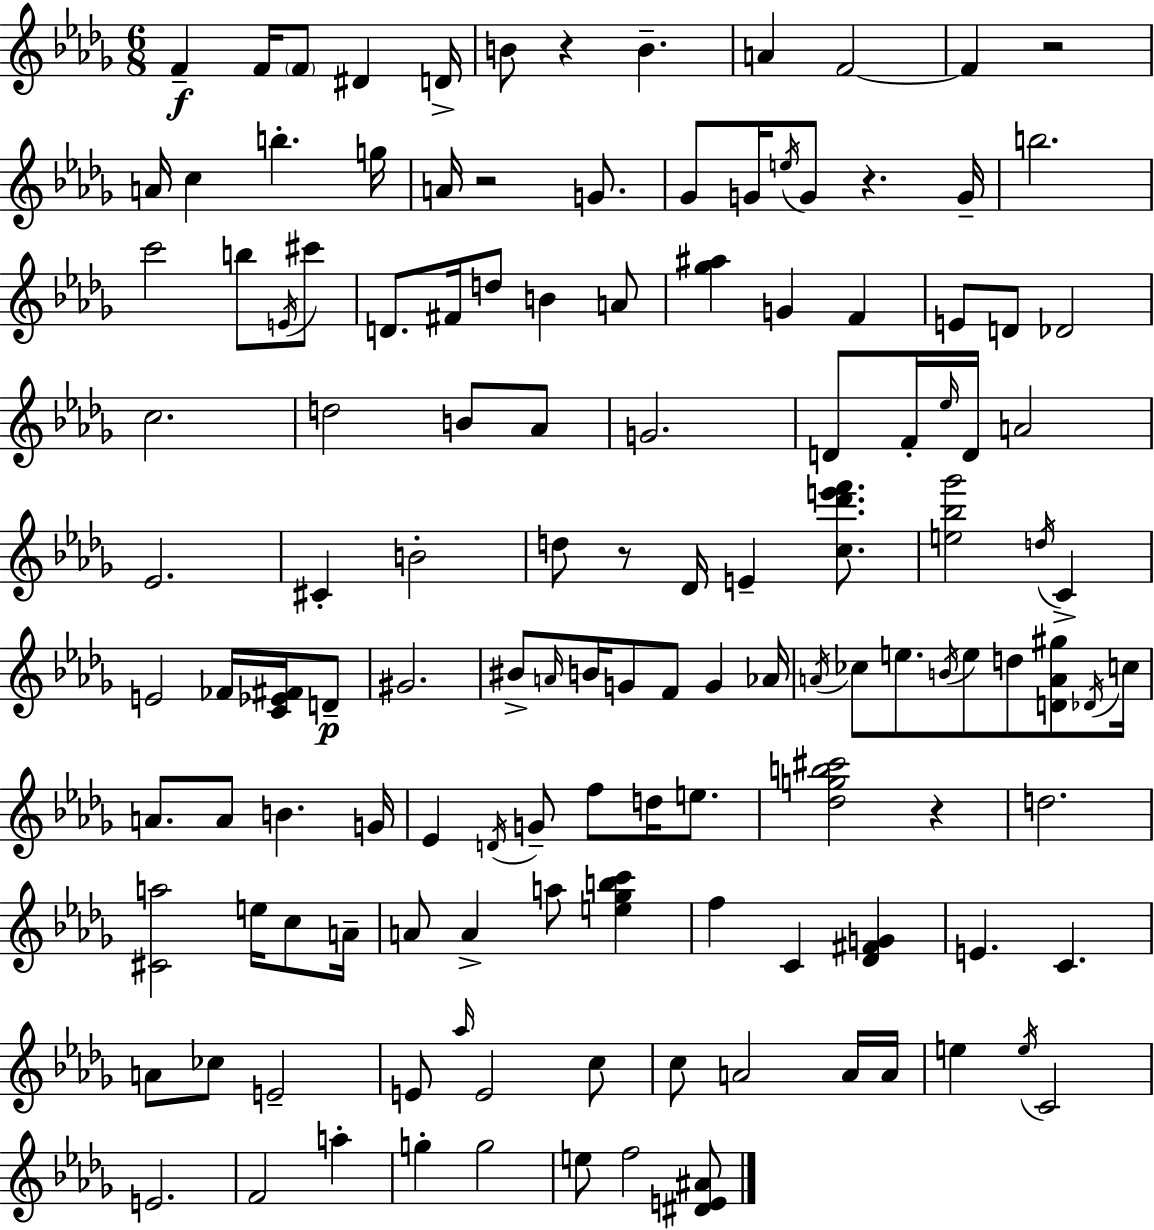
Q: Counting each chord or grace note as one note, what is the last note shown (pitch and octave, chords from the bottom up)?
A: [D#4,E4,A#4]